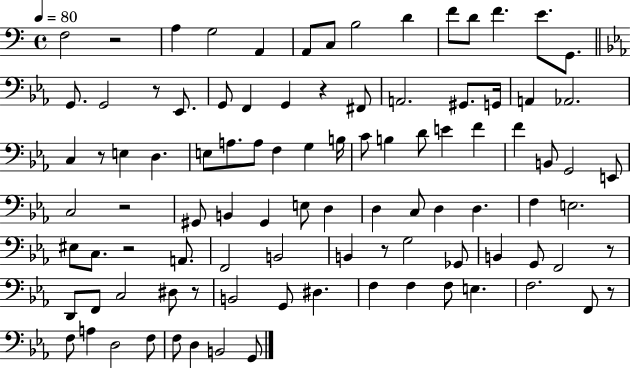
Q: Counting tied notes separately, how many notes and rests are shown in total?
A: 97